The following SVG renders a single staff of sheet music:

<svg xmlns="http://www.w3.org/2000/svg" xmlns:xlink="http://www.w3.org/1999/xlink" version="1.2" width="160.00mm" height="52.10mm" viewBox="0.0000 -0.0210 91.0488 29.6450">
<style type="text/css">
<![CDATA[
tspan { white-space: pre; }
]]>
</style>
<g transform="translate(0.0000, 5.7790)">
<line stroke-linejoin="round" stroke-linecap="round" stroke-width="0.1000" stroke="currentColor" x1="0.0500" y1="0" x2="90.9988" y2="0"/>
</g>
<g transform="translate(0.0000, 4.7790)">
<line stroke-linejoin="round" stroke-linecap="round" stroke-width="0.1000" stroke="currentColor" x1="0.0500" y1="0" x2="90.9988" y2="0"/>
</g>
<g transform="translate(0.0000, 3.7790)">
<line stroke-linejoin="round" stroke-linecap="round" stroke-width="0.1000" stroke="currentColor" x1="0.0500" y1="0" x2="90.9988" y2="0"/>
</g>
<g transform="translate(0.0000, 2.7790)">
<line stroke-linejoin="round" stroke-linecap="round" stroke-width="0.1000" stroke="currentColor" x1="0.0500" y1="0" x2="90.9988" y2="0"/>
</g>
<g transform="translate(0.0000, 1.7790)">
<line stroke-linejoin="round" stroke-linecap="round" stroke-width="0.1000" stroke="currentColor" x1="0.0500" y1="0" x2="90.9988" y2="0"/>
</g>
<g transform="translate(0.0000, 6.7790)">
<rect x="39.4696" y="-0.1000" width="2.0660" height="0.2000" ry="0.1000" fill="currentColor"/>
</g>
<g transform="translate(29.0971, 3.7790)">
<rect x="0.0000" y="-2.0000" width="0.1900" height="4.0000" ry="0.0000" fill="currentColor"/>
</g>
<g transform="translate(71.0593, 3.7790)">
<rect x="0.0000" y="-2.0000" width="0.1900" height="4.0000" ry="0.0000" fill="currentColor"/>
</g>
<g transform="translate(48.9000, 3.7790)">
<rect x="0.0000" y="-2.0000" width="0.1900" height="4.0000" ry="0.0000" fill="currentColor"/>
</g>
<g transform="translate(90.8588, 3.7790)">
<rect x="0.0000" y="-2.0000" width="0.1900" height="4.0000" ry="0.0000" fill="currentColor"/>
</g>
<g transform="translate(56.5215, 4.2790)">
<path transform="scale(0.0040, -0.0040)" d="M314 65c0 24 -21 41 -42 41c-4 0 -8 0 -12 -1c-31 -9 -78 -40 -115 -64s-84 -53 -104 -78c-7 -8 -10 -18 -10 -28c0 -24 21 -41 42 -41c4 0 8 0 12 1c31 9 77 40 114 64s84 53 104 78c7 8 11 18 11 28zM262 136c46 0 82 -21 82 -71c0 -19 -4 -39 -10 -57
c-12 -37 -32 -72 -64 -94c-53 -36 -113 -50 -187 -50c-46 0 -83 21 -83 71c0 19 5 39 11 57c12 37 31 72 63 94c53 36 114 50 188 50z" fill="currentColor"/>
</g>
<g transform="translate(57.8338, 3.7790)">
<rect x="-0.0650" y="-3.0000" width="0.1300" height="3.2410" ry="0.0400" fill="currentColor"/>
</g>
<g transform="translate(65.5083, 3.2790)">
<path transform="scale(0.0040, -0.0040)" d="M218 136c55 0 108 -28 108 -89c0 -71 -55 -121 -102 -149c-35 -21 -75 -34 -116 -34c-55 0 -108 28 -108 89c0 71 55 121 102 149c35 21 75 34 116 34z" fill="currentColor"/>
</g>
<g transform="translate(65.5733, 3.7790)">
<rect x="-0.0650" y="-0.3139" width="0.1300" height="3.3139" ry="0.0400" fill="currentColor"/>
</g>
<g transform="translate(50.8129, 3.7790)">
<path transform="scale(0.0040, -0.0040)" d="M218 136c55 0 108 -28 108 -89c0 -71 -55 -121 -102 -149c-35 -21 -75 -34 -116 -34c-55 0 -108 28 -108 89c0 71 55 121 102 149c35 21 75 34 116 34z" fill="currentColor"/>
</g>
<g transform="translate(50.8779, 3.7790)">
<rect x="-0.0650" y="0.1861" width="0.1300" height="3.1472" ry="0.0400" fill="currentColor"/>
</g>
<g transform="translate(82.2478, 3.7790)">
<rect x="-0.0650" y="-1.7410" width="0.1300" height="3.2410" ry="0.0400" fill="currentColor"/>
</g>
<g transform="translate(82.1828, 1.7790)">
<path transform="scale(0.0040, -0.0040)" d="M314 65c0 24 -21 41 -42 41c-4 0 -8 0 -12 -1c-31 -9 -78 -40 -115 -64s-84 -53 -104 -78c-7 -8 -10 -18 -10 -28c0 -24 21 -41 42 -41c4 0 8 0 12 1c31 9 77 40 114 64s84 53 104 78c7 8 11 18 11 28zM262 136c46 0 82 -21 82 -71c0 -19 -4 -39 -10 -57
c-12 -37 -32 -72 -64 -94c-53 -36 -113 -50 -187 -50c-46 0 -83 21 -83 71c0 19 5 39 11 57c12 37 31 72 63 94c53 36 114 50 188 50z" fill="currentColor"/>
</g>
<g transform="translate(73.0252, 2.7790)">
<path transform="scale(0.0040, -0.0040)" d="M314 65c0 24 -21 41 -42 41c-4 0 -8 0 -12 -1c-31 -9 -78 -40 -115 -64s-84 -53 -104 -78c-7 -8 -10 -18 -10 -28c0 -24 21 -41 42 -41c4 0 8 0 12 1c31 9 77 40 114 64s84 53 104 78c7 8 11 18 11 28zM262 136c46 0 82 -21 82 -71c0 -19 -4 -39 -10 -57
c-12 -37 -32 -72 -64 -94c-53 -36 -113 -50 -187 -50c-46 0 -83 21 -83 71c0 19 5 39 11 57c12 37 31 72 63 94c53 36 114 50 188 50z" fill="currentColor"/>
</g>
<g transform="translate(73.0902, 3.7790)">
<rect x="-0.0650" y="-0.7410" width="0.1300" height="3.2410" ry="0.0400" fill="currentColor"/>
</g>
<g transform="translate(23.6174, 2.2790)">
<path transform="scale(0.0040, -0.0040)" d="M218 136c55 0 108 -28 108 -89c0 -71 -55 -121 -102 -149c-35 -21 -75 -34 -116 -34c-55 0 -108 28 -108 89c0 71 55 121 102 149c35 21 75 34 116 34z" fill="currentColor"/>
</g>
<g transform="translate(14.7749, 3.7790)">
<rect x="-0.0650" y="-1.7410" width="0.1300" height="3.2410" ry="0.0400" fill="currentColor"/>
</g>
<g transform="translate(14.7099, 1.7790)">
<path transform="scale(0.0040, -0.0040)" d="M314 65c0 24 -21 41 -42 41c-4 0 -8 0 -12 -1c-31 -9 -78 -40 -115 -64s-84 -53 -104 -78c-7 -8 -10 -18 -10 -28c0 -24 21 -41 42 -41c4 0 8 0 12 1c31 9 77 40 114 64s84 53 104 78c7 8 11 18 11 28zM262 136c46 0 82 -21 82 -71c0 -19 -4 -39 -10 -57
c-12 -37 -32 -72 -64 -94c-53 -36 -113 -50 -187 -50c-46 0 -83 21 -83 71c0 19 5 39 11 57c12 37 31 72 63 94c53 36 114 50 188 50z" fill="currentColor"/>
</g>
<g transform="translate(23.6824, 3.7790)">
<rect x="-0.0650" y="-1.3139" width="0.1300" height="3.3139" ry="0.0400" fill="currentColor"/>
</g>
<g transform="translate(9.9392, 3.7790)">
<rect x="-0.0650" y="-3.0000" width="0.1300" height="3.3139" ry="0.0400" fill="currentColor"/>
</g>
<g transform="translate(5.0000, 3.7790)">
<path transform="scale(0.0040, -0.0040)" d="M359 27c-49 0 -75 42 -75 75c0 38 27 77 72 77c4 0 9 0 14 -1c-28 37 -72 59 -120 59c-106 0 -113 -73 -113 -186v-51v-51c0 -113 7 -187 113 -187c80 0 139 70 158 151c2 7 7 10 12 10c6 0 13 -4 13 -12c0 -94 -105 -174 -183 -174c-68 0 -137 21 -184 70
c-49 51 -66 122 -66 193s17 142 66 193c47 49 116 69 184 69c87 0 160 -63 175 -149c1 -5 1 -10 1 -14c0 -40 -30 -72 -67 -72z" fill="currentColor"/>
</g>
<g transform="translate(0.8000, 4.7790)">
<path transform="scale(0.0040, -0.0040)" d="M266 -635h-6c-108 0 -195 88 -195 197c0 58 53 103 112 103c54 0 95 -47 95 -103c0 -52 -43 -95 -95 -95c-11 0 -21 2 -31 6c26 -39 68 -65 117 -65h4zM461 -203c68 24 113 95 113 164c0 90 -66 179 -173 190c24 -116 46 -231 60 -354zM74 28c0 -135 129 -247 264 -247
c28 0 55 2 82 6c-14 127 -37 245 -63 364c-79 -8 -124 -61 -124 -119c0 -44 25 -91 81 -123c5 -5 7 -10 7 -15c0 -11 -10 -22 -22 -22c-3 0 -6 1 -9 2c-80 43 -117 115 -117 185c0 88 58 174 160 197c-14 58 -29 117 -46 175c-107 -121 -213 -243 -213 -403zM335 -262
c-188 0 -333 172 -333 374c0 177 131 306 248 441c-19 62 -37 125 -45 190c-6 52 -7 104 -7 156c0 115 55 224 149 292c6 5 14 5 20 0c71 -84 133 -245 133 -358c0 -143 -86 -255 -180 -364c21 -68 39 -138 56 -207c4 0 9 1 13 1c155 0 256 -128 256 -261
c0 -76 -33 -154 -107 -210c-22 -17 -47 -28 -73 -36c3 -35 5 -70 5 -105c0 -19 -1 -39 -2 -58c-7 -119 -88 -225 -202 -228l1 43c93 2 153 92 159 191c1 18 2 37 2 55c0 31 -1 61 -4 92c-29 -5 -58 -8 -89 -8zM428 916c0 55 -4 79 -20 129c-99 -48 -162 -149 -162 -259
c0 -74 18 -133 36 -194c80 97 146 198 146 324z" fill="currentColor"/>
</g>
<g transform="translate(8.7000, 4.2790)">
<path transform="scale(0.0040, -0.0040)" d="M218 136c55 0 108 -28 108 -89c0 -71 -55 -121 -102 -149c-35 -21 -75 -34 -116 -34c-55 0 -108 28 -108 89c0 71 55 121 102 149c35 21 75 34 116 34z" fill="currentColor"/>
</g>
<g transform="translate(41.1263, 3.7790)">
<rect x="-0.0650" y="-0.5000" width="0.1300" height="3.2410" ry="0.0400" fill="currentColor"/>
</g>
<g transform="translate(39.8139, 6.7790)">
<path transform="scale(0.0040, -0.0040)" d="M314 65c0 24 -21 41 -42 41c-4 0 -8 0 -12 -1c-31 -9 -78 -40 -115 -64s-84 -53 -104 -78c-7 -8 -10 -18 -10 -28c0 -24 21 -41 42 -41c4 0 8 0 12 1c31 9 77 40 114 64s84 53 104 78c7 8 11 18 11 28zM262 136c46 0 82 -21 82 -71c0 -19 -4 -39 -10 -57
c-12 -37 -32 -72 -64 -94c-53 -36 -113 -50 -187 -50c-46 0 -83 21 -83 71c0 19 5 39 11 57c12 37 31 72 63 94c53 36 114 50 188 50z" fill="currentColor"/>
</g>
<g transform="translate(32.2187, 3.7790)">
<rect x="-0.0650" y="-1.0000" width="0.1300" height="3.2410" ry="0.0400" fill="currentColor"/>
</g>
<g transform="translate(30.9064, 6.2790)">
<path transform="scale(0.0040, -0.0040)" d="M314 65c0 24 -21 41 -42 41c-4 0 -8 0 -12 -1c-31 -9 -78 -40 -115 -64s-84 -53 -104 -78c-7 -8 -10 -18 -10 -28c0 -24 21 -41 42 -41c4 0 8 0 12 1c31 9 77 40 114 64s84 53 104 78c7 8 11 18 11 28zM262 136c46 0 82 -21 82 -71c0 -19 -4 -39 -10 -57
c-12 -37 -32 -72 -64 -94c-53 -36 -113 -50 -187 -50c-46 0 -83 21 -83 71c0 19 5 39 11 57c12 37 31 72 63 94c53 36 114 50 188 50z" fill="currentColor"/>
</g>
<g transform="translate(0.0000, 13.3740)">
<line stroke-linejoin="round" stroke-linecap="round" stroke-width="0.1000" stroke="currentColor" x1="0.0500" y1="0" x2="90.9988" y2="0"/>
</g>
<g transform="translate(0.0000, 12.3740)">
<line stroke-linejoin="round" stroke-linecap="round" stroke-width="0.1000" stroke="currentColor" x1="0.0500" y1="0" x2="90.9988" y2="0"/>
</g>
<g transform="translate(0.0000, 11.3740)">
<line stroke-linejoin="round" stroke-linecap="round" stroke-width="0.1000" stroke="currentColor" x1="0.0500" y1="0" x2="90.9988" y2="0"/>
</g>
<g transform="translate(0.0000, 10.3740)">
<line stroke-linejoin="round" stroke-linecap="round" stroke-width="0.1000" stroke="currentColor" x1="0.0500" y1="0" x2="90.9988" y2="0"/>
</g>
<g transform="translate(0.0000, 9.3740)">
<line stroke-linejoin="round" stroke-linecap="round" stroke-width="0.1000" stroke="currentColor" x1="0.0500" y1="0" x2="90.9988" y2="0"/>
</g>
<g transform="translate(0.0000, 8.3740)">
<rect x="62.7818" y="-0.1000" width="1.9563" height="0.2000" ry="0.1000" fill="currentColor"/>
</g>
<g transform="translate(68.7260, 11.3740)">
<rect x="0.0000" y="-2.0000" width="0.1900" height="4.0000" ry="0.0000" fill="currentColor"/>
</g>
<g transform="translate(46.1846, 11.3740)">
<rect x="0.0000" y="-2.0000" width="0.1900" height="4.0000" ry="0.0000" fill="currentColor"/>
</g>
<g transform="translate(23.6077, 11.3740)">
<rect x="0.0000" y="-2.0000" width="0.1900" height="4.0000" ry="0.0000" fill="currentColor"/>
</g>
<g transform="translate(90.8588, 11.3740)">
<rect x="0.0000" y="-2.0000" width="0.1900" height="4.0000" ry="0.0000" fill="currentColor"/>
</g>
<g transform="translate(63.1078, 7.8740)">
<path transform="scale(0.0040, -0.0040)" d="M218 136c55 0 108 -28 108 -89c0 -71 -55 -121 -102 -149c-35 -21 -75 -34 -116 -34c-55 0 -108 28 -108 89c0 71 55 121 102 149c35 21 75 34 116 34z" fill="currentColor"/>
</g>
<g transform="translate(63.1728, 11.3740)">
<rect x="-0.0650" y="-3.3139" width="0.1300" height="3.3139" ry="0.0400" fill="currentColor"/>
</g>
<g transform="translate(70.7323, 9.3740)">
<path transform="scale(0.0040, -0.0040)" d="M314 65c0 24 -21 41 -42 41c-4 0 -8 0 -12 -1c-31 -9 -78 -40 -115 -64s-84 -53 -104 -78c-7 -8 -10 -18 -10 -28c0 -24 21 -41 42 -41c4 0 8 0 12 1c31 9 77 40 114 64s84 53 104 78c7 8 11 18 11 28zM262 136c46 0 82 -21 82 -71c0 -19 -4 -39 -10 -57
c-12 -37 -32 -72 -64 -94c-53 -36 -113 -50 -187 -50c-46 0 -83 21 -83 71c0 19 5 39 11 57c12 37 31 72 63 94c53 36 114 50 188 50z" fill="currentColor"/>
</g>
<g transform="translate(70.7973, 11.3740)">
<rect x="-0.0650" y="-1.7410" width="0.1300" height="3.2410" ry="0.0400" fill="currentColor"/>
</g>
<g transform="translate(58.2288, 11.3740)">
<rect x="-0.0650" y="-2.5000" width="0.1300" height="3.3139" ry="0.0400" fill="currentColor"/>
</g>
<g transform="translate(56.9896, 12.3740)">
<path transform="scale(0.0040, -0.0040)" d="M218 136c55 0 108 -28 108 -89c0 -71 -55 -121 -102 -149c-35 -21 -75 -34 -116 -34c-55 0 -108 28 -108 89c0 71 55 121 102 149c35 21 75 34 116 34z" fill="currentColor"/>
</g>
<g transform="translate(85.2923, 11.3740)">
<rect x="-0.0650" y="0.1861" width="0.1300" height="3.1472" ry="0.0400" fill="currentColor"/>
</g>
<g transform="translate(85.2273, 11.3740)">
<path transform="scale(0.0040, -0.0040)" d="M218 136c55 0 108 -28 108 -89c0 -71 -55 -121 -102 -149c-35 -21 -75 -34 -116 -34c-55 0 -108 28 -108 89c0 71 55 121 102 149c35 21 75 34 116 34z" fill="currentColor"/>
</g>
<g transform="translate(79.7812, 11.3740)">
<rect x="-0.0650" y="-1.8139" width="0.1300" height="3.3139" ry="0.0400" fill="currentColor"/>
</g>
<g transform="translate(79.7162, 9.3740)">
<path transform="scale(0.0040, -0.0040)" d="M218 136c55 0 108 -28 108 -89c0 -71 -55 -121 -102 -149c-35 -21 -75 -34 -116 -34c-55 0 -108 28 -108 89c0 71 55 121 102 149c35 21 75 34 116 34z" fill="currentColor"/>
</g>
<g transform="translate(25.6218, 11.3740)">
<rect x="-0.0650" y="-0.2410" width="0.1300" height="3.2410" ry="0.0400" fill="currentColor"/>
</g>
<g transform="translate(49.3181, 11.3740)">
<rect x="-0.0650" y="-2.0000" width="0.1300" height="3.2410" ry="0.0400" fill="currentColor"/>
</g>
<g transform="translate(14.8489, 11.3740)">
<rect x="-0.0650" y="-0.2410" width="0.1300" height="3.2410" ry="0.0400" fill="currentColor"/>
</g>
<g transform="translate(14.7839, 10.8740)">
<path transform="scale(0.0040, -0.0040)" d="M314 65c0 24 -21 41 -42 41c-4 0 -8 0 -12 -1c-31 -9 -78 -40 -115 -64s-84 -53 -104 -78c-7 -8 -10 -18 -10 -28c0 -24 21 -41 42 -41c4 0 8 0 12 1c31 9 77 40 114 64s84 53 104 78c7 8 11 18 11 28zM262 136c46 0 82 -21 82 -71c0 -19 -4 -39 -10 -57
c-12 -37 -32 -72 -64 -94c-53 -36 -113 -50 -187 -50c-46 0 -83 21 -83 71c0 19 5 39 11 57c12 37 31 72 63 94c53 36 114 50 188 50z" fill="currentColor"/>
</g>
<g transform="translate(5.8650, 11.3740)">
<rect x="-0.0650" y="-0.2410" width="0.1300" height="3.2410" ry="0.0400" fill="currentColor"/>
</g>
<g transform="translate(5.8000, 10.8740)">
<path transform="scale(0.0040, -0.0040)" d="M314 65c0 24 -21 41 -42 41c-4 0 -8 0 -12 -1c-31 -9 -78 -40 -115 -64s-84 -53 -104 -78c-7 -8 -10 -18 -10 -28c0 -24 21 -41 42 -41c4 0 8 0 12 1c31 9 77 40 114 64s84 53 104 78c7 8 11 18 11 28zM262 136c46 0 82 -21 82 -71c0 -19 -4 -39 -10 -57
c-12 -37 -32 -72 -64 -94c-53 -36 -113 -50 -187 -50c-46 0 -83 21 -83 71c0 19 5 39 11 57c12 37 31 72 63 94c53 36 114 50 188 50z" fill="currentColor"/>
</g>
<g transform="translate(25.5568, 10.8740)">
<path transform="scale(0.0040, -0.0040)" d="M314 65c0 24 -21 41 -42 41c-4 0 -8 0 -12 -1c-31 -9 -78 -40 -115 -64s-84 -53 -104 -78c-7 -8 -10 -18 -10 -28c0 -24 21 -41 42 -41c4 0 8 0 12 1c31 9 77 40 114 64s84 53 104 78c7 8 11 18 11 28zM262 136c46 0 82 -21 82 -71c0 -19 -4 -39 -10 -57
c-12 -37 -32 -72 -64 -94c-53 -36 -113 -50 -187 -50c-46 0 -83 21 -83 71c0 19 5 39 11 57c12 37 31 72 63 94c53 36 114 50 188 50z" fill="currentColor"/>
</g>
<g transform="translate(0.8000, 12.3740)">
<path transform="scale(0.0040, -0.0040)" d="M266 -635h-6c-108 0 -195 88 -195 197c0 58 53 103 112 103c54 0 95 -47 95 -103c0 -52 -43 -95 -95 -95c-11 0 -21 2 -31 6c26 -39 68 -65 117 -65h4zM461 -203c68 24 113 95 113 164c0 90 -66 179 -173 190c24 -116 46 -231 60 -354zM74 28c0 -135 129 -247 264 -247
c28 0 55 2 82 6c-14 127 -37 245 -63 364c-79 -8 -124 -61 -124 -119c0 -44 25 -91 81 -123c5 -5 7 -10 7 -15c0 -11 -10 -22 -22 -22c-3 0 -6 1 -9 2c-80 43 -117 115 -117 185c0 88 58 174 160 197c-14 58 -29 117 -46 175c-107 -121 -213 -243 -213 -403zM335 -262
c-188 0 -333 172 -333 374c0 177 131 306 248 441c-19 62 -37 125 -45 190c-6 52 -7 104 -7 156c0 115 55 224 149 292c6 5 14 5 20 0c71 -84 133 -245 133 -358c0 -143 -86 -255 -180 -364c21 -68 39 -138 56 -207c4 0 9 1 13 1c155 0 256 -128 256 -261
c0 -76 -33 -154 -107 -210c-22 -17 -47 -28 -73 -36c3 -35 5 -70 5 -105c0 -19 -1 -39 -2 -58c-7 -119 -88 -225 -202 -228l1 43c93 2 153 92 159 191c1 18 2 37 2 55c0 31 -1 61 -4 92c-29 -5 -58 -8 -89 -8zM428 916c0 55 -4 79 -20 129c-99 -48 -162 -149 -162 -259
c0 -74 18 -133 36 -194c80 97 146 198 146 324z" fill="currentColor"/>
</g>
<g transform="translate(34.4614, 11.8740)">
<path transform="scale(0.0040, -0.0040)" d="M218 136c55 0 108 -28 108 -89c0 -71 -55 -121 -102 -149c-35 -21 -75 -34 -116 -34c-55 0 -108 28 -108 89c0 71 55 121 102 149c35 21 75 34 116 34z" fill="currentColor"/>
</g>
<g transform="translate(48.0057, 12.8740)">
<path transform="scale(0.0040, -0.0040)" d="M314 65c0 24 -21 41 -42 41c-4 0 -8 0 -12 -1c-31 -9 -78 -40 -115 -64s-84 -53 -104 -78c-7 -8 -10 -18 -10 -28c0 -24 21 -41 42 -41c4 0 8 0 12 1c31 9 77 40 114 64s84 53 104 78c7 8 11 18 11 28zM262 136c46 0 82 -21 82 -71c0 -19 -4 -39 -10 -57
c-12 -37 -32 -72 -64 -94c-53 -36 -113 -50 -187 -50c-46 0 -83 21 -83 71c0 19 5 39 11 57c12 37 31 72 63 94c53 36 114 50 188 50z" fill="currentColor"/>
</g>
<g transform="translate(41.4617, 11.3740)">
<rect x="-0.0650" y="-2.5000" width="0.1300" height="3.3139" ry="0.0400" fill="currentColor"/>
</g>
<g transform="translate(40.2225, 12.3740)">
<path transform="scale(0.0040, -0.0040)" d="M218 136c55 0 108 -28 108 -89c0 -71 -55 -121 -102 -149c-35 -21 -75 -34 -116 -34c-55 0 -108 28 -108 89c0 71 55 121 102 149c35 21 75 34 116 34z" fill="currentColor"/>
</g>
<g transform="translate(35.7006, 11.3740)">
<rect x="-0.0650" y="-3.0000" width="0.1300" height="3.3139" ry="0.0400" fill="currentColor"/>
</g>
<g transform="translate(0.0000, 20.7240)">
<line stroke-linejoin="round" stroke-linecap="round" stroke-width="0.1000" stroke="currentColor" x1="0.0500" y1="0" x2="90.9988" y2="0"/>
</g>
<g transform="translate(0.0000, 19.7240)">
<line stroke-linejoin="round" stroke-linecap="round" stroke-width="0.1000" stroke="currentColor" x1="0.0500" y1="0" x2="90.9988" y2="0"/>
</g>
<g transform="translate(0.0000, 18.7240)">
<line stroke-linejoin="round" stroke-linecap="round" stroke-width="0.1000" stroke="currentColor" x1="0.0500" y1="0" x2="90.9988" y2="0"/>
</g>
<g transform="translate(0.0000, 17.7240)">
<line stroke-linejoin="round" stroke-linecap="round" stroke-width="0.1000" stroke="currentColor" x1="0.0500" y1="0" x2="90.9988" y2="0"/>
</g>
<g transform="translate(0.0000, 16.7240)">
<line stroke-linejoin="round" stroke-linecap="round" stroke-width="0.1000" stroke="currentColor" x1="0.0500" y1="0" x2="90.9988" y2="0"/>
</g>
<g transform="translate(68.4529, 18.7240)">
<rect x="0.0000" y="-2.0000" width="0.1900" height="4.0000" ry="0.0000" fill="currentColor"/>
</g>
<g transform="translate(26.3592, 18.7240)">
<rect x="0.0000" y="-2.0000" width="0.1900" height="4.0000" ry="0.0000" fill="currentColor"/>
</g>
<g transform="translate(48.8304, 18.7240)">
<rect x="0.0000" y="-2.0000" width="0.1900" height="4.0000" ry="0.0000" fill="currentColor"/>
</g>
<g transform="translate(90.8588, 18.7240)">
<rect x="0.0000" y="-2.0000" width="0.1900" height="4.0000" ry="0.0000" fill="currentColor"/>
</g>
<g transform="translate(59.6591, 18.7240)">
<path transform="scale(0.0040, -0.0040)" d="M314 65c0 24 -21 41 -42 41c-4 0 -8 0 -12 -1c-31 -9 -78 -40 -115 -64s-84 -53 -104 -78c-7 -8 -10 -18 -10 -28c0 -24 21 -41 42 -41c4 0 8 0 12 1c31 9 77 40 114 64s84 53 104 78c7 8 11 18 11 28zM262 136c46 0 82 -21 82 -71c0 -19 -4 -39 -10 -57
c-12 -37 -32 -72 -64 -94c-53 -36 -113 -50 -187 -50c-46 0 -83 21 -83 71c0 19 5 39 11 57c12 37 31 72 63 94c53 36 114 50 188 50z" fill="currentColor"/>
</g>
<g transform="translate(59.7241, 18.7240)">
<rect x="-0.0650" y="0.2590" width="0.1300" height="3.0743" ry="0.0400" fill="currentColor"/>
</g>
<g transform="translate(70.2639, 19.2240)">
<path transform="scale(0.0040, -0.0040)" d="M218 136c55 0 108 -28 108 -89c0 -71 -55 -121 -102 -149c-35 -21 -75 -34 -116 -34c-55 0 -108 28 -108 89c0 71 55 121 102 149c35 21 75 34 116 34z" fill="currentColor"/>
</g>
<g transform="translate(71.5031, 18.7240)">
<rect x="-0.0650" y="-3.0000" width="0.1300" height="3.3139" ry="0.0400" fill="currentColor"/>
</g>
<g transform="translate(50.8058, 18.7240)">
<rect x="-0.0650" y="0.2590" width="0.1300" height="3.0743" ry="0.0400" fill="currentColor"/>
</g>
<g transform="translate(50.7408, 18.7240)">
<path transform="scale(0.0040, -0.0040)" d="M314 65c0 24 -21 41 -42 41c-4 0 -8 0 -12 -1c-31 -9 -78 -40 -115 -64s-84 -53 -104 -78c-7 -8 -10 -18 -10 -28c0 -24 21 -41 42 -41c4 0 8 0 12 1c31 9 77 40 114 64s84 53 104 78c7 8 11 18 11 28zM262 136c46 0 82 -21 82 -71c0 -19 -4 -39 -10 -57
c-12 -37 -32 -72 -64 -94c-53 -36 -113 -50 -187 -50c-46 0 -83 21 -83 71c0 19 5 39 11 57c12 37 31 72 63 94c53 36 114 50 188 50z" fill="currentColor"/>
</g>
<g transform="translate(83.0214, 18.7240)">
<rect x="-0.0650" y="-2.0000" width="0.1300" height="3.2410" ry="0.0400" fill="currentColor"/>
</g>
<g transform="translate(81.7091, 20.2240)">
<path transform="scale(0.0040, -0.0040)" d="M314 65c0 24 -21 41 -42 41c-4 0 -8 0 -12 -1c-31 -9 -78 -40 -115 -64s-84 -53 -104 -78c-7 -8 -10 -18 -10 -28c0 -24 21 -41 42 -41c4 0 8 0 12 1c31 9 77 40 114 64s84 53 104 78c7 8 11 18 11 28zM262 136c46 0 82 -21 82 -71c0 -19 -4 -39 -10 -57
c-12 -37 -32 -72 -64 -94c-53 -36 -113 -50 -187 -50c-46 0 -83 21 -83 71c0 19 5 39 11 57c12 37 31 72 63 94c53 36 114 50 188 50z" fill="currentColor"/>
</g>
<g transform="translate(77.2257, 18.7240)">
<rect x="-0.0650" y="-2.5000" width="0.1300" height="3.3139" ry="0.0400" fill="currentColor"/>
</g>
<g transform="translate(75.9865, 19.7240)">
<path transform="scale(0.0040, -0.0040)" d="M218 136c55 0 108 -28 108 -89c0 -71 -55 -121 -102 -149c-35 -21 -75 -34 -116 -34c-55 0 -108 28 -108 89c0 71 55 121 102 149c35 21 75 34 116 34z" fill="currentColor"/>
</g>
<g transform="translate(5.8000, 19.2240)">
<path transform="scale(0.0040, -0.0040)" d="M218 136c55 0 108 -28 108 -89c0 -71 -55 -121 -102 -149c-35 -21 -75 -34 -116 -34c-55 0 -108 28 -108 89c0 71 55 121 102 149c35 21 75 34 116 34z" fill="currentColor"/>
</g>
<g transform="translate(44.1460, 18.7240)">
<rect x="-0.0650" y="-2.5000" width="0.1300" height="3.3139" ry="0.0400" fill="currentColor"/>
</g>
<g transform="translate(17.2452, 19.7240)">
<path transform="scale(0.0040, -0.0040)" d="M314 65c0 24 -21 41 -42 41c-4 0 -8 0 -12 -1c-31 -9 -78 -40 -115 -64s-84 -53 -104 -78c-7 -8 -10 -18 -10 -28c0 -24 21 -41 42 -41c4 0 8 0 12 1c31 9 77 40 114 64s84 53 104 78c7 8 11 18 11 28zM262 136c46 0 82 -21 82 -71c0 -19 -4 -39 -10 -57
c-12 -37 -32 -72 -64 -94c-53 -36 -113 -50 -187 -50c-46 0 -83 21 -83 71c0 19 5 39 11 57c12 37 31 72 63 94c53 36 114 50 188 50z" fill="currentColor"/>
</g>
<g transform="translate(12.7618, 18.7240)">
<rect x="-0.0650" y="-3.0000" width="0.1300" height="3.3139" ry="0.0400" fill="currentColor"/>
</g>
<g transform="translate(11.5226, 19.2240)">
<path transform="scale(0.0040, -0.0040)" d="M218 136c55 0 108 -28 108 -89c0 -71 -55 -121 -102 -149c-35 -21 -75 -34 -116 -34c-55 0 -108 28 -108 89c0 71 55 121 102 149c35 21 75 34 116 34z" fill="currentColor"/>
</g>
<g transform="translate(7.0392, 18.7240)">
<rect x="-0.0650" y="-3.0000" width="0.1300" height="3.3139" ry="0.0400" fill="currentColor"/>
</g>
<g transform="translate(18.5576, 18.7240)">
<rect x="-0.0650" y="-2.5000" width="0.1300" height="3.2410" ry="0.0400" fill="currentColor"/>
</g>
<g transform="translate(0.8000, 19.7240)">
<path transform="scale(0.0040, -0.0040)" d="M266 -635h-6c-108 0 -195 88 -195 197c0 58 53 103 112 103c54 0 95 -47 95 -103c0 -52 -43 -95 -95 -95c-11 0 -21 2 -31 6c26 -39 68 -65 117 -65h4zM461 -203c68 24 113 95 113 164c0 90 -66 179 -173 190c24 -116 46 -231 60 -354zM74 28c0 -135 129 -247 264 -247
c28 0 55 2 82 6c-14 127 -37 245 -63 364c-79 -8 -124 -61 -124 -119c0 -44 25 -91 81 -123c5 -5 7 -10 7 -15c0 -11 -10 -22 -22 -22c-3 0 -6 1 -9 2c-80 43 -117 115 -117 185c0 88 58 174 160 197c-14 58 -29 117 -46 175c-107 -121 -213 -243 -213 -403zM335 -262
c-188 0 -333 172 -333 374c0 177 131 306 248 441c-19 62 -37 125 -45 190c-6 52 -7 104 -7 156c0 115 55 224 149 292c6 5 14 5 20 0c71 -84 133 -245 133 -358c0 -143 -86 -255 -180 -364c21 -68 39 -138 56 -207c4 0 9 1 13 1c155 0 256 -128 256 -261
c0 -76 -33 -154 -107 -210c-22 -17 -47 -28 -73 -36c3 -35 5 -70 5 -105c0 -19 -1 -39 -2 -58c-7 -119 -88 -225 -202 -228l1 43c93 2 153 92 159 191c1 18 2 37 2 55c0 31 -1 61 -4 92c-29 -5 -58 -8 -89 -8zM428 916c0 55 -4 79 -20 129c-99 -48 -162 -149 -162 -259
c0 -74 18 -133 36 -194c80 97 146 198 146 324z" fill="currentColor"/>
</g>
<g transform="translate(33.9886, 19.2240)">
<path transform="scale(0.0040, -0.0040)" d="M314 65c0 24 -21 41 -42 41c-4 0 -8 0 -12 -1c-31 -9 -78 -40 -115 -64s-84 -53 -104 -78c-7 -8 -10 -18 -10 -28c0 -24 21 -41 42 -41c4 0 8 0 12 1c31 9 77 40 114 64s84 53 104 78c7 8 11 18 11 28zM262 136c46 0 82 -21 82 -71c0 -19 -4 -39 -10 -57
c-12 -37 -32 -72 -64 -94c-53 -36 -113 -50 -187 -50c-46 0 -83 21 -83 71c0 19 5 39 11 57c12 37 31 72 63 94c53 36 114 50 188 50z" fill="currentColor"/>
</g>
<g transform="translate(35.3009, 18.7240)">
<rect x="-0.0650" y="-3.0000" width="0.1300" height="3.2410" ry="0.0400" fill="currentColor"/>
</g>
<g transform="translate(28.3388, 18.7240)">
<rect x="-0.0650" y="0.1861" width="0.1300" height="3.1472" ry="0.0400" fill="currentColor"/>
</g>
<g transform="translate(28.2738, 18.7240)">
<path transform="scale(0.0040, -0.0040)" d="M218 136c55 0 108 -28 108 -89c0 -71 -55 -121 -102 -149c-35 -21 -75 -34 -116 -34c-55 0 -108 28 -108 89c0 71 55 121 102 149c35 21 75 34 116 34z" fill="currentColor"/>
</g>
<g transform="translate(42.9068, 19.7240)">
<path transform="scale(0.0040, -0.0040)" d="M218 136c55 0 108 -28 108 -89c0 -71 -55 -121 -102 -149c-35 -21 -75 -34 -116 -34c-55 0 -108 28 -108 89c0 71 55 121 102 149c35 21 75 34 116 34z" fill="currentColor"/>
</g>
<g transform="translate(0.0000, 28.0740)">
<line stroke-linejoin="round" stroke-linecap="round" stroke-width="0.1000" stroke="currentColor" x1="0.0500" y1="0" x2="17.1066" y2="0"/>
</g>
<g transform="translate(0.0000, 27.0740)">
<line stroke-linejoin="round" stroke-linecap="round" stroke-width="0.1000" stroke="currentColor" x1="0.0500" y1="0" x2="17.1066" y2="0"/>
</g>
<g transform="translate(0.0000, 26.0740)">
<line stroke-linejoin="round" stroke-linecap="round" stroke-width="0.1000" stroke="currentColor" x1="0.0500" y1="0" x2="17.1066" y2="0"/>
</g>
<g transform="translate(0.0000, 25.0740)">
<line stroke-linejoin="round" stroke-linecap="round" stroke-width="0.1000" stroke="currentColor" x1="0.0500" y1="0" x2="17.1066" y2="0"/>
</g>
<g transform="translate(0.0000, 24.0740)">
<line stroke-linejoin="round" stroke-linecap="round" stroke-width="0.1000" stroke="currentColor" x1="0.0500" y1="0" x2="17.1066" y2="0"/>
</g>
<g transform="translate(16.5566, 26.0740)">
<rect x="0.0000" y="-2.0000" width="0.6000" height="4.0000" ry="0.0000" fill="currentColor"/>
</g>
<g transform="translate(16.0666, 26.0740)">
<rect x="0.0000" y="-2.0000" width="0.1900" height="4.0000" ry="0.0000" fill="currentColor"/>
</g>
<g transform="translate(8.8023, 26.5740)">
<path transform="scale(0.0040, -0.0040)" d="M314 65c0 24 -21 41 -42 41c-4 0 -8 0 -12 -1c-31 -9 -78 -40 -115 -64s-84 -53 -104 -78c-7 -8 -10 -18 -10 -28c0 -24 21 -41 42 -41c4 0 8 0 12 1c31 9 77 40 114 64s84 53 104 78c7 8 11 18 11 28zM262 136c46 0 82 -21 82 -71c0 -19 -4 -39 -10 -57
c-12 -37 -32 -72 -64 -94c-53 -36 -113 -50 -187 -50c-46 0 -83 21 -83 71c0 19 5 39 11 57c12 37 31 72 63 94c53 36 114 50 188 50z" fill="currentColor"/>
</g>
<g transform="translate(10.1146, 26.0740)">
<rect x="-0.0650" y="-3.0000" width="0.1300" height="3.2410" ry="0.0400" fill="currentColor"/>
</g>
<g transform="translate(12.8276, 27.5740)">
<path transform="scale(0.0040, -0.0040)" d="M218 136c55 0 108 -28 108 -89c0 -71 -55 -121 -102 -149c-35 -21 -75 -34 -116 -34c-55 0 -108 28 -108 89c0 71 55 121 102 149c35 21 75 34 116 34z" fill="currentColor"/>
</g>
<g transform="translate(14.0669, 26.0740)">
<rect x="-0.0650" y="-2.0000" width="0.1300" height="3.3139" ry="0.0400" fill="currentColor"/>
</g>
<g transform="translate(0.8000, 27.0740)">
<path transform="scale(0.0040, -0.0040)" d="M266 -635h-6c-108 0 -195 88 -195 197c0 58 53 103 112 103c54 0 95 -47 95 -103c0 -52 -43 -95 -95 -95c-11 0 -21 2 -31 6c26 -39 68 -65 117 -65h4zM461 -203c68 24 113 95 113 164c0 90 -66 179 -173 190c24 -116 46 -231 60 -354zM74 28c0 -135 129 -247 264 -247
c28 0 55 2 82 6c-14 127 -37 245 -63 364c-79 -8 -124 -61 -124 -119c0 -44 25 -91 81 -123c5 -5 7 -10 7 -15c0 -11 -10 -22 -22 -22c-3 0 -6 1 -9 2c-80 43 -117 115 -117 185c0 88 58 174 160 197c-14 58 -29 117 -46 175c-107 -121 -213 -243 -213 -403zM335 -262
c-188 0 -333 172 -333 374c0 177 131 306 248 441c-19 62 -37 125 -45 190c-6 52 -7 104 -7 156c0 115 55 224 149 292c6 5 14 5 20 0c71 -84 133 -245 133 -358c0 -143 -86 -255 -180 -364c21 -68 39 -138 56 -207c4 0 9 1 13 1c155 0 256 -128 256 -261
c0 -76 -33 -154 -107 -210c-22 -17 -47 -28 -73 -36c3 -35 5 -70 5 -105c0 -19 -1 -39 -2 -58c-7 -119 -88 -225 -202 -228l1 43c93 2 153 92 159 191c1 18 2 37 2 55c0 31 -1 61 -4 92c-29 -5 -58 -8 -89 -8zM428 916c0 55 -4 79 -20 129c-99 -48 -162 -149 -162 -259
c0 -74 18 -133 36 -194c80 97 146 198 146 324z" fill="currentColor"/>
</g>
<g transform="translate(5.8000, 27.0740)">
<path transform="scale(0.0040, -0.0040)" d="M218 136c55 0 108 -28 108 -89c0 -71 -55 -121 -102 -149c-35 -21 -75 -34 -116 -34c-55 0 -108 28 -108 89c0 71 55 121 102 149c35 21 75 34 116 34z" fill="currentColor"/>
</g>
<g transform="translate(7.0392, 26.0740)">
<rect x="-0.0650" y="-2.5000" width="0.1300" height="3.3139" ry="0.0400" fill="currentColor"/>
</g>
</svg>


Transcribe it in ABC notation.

X:1
T:
M:C
L:1/8
K:C
A2 f4 e2 | D4 C4 | B2 A4 c2 | d4 f4 |
c4 c4 | c4 A2 G2 | F4 G2 b2 | f4 f2 B2 |
A2 A2 G4 | B2 A4 G2 | B4 B4 | A2 G2 F4 |
G2 A4 F2 |]